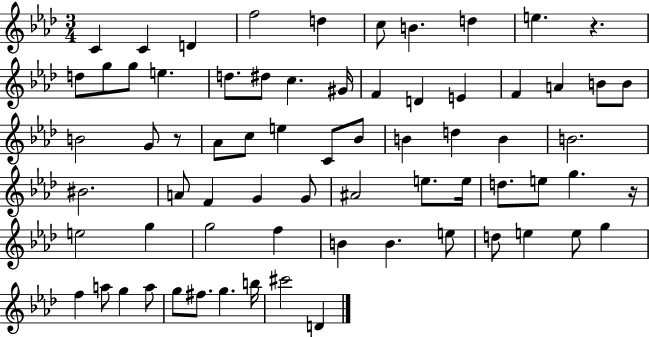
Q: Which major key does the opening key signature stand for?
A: Ab major